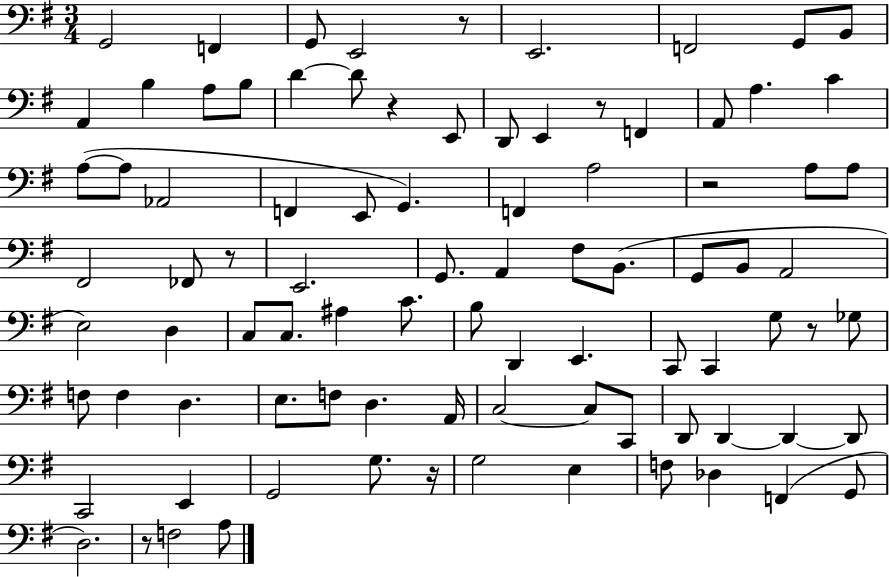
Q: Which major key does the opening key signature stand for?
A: G major